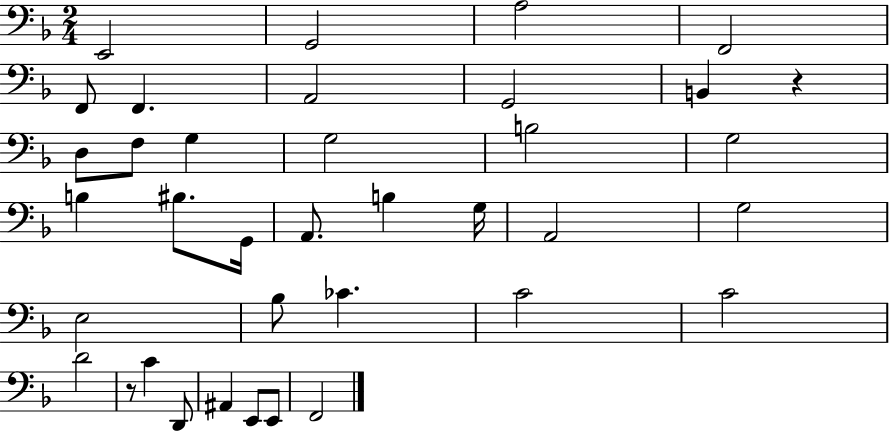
{
  \clef bass
  \numericTimeSignature
  \time 2/4
  \key f \major
  e,2 | g,2 | a2 | f,2 | \break f,8 f,4. | a,2 | g,2 | b,4 r4 | \break d8 f8 g4 | g2 | b2 | g2 | \break b4 bis8. g,16 | a,8. b4 g16 | a,2 | g2 | \break e2 | bes8 ces'4. | c'2 | c'2 | \break d'2 | r8 c'4 d,8 | ais,4 e,8 e,8 | f,2 | \break \bar "|."
}